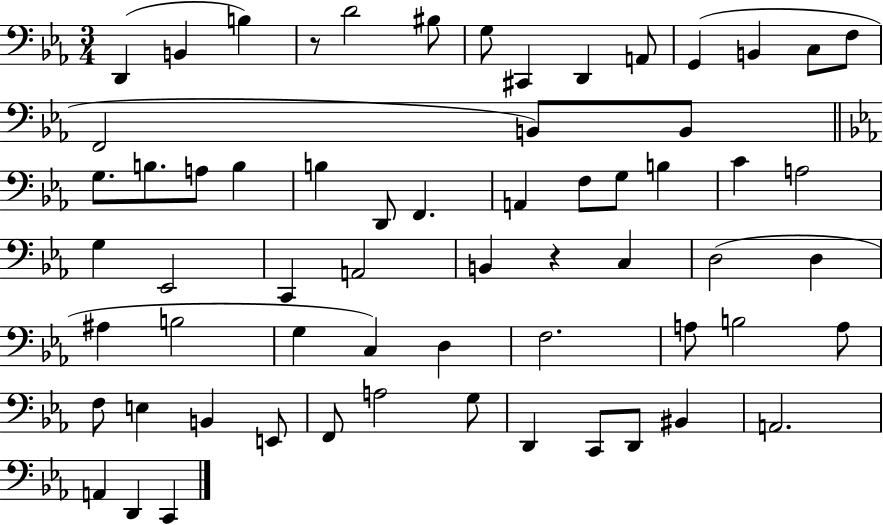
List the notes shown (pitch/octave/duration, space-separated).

D2/q B2/q B3/q R/e D4/h B#3/e G3/e C#2/q D2/q A2/e G2/q B2/q C3/e F3/e F2/h B2/e B2/e G3/e. B3/e. A3/e B3/q B3/q D2/e F2/q. A2/q F3/e G3/e B3/q C4/q A3/h G3/q Eb2/h C2/q A2/h B2/q R/q C3/q D3/h D3/q A#3/q B3/h G3/q C3/q D3/q F3/h. A3/e B3/h A3/e F3/e E3/q B2/q E2/e F2/e A3/h G3/e D2/q C2/e D2/e B#2/q A2/h. A2/q D2/q C2/q